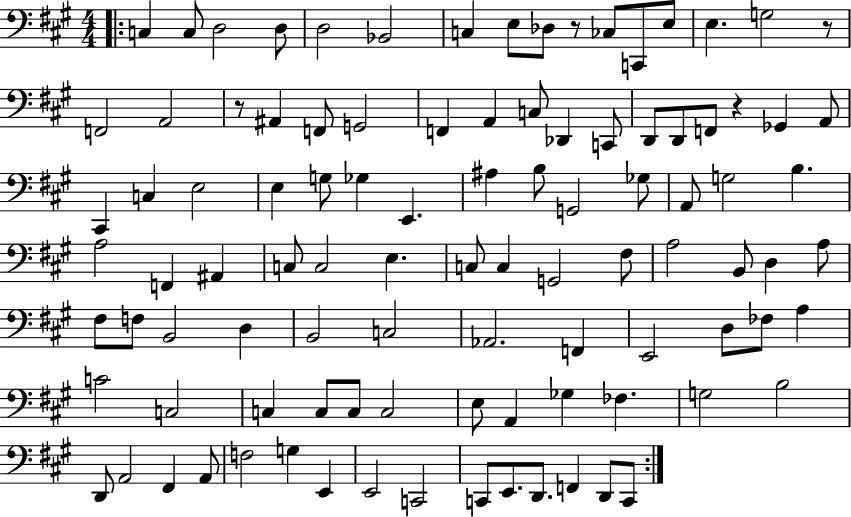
X:1
T:
M:4/4
L:1/8
K:A clef=bass
|: =C,2 =C, D,4 D, | D,4 _B,,4 | =C,2 E, _D, z _C, =C,, E, | E,3 =G,4 z |
=F,,4 A,,4 | z ^A,,2 =F,, =G,,4 | =F,,2 A,,2 =C, _D,,2 =C,, | D,, D,, =F,, z2 _G,,2 A,, |
C,,2 =C,2 E,4 | E,2 =G, _G,2 E,,3 | ^A,2 B, =G,,4 _G, | A,, =G,4 B,3 |
A,4 =F,,2 ^A,,2 | =C, =C,4 E,3 | =C, =C,2 =G,,4 F, | A,4 B,, D,2 A, |
F, =F, B,,4 D,2 | B,,4 =C,4 | _A,,6 =F,,2 | E,,4 D, _F, A,2 |
=C4 =C,4 | =C,2 =C, =C, =C,4 | E, A,,2 _G,2 _F,3 | =G,4 B,4 |
D,, A,,4 F,,2 A,, | =F,4 =G,2 E,,2 | E,,4 =C,,4 | =C,, E,,3/2 D,,3/2 =F,,2 D,, =C,, :|